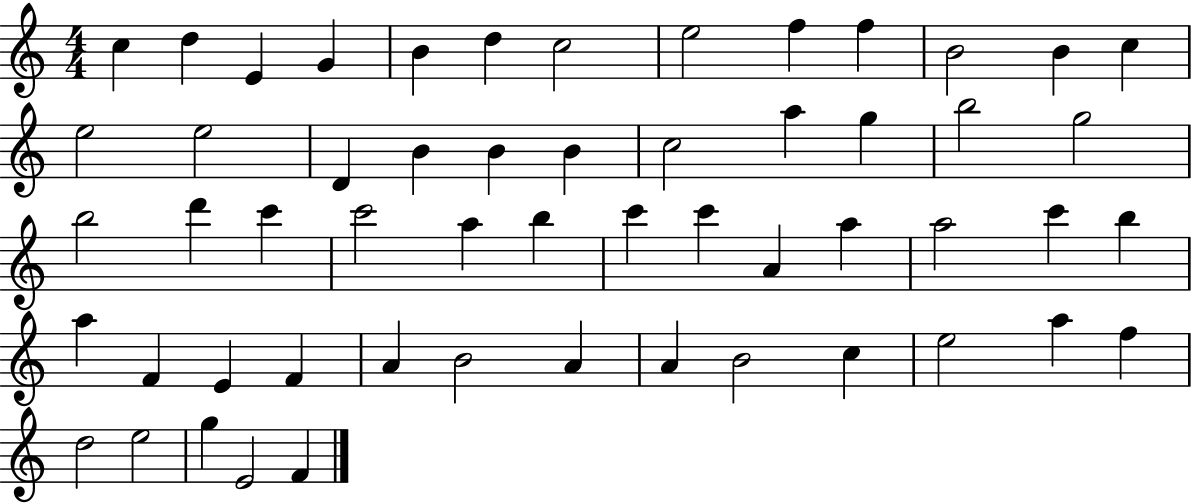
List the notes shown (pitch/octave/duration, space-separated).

C5/q D5/q E4/q G4/q B4/q D5/q C5/h E5/h F5/q F5/q B4/h B4/q C5/q E5/h E5/h D4/q B4/q B4/q B4/q C5/h A5/q G5/q B5/h G5/h B5/h D6/q C6/q C6/h A5/q B5/q C6/q C6/q A4/q A5/q A5/h C6/q B5/q A5/q F4/q E4/q F4/q A4/q B4/h A4/q A4/q B4/h C5/q E5/h A5/q F5/q D5/h E5/h G5/q E4/h F4/q